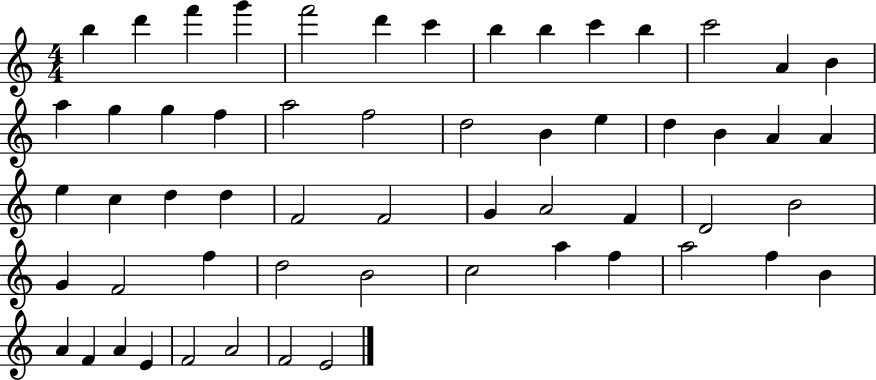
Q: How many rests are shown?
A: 0